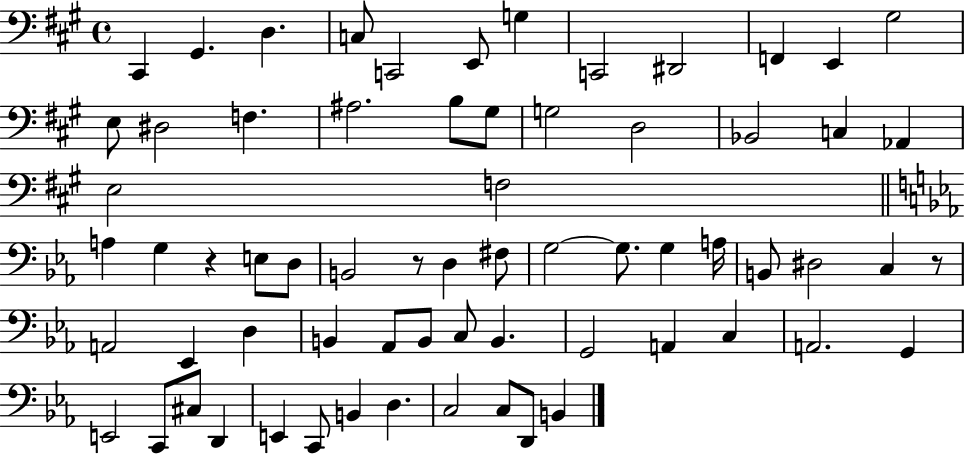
X:1
T:
M:C
L:1/8
K:A clef=bass
C,,2 G,,3 D,3 | =C, =C,,4 E,, =G,2 | =C,,4 ^D,,4 | =F,,2 E,,2 G,4 |
E, ^D,4 =F,3 | ^A,6 B, G, | =G,4 D,4 | _B,,4 =C,2 _A,,2 |
E,4 =F,4 ||
K:Eb clef=bass
=A,2 G,2 z2 =E, D, | =B,,4 z D,2 ^F, | G,4- G,3/2 G,2 =A,/2 | =B,, ^D,4 C,2 z |
=A,,4 E,,2 D,2 | =B,,2 A,, =B,, C, =B,,3 | G,,4 =A,,2 C,2 | =A,,6 G,,2 |
=E,,4 C,, ^C, D,,2 | =E,,2 C,, =B,,2 D,3 | C,4 C, D,, =B,,2 |]